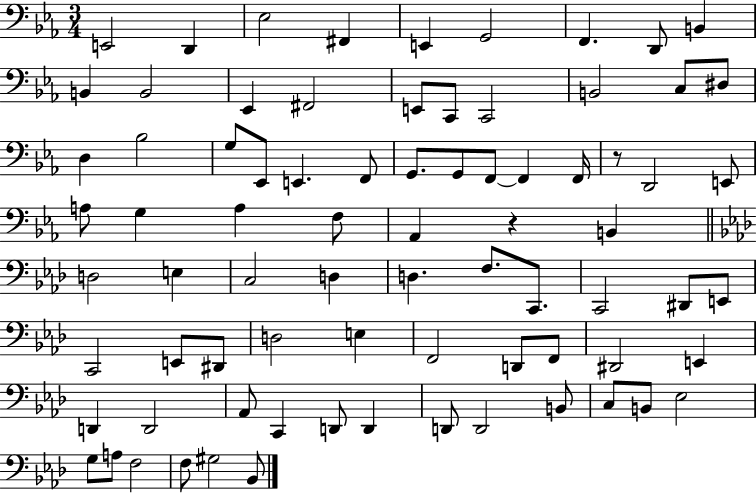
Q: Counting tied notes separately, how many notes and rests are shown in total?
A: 78